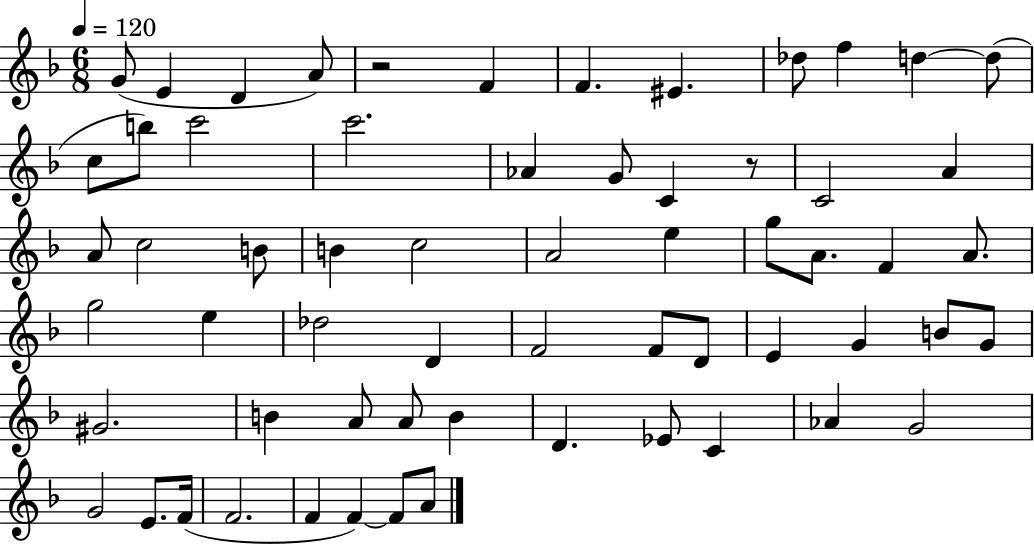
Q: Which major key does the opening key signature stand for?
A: F major